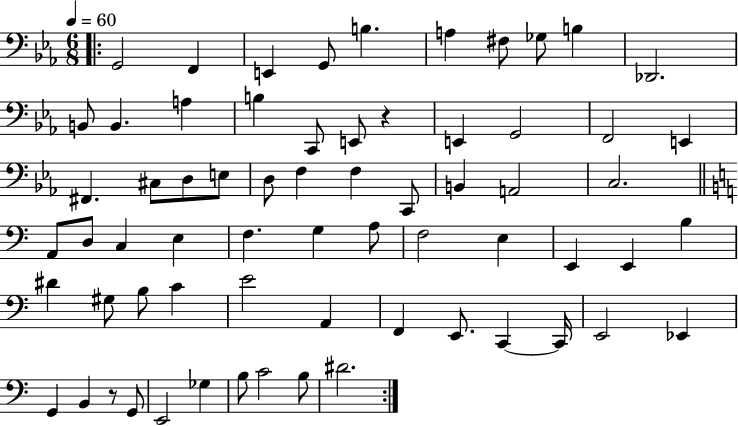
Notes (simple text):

G2/h F2/q E2/q G2/e B3/q. A3/q F#3/e Gb3/e B3/q Db2/h. B2/e B2/q. A3/q B3/q C2/e E2/e R/q E2/q G2/h F2/h E2/q F#2/q. C#3/e D3/e E3/e D3/e F3/q F3/q C2/e B2/q A2/h C3/h. A2/e D3/e C3/q E3/q F3/q. G3/q A3/e F3/h E3/q E2/q E2/q B3/q D#4/q G#3/e B3/e C4/q E4/h A2/q F2/q E2/e. C2/q C2/s E2/h Eb2/q G2/q B2/q R/e G2/e E2/h Gb3/q B3/e C4/h B3/e D#4/h.